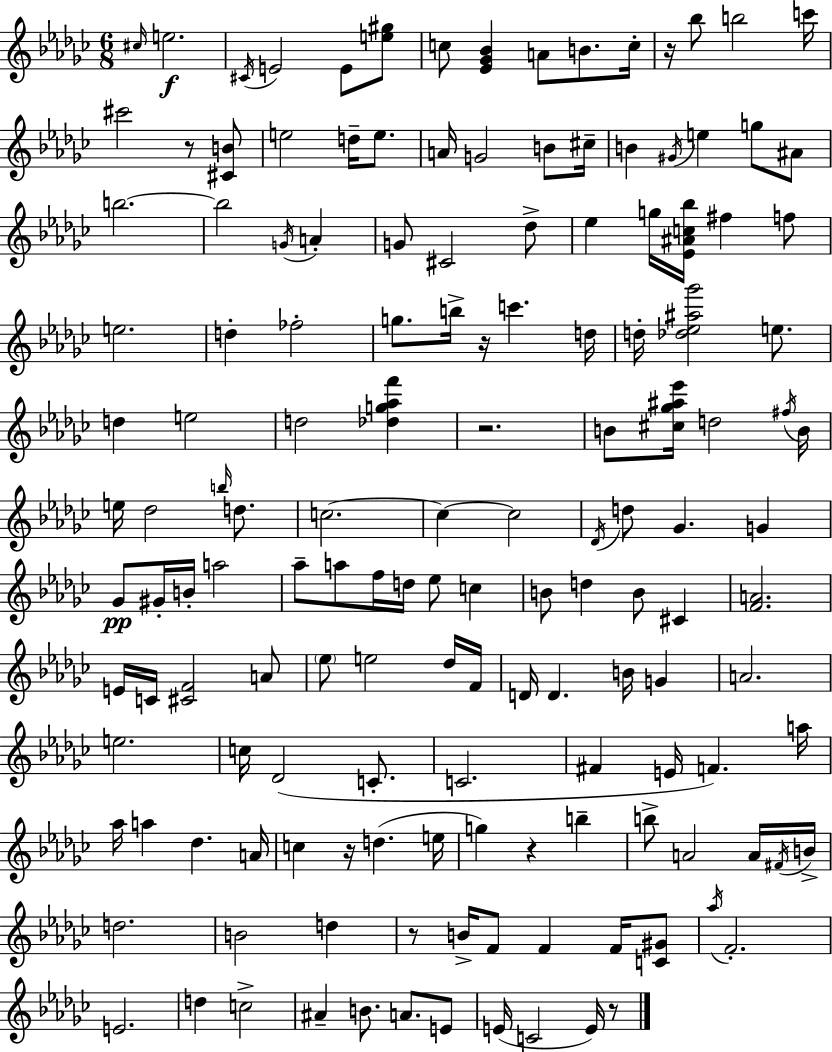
X:1
T:
M:6/8
L:1/8
K:Ebm
{^c/2} !f!=e6 | {/^C/2} =E4 =E [=e^g] | =c [EGB]2 =A =B3/2 .=c/2 | z/2 b =b4 =c'/2 |
^c'4 z [^C=B] | =e4 !tenuto!=d/2 =e3/2 | =A/2 =G4 =B !tenuto!^c/2 | =B2 {/^G/2} =e2 =g ^A |
=b6- | =b4 {/=G/2} .=A2 | =G ^C4 !accent!d | e2 =g/2 [E^A=cb]/2 ^f2 =f |
=e6 | .=d2 ._f4 | =g3/2 !accent!=b/2 z/2 =c'3 =d/2 | .=d/2 [_de^ag']4 =e3/2 |
=d2 =e4 | =d4 [_d=gaf']2 | z6 | =B [^cg^ae']/2 =d4 {/^f/2} =B/2 |
=e/2 d4 {=b/2} =d3/2 | =c6- | =c2- =c4 | {/D/2} =d G3 =G2 |
!pp!G .^G/2 .=B/2 =a4 | !tenuto!a =a f/2 =d/2 e =c2 | =B =d2 =B ^C2 | [F=A]6 |
=E/2 =C/2 [^CF]4 =A | e =e4 d/2 F/2 | =D/2 =D3 =B/2 =G2 | =A6 |
=e6 | =c/2 (D4 .=C3/2 | =C6 | ^F2 =E/2 =F3) =a/2 |
a/2 =a2 d3 =A/2 | =c2 z/2 (=d3 =e/2 | =g2) z2 !tenuto!=b2 | !accent!=b =A4 =A/2 {/^F/2} !accent!=B/2 |
=d6 | =B4 =d2 | z !accent!=B/2 F F2 F/2 [=C^G] | {/a/2} .F6 |
=E6 | =d2 !accent!=c4 | !tenuto!^A2 =B3/2 =A3/2 =E | (=E/2 =C4 =E/2) z |]